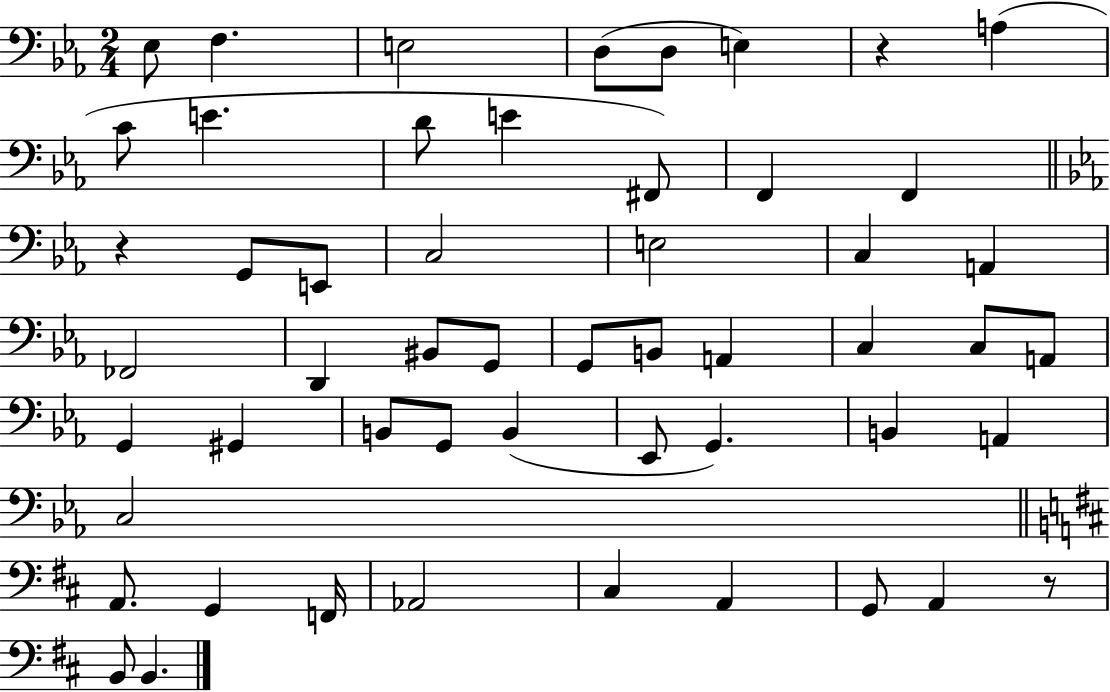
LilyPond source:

{
  \clef bass
  \numericTimeSignature
  \time 2/4
  \key ees \major
  ees8 f4. | e2 | d8( d8 e4) | r4 a4( | \break c'8 e'4. | d'8 e'4 fis,8) | f,4 f,4 | \bar "||" \break \key ees \major r4 g,8 e,8 | c2 | e2 | c4 a,4 | \break fes,2 | d,4 bis,8 g,8 | g,8 b,8 a,4 | c4 c8 a,8 | \break g,4 gis,4 | b,8 g,8 b,4( | ees,8 g,4.) | b,4 a,4 | \break c2 | \bar "||" \break \key b \minor a,8. g,4 f,16 | aes,2 | cis4 a,4 | g,8 a,4 r8 | \break b,8 b,4. | \bar "|."
}